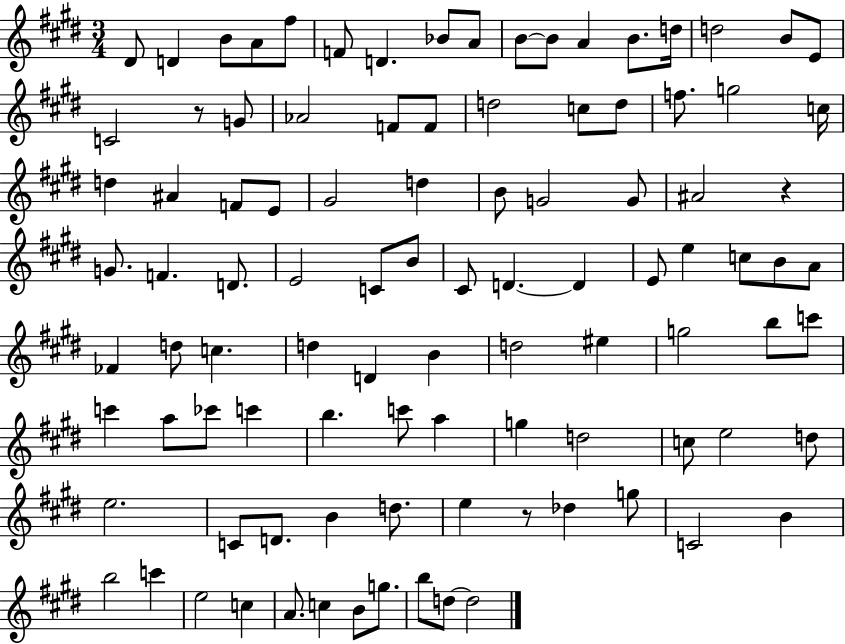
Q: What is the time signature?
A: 3/4